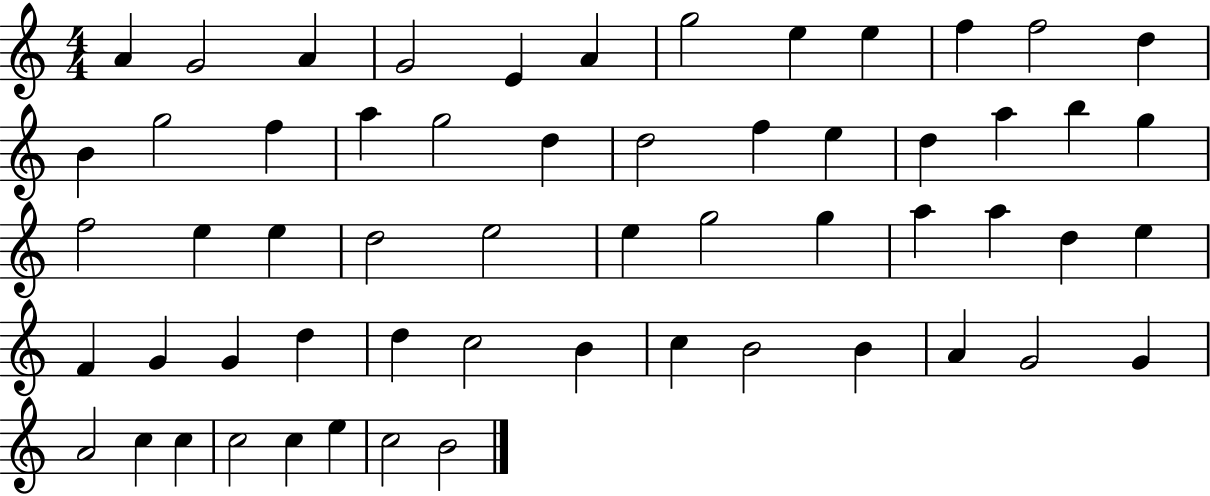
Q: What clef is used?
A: treble